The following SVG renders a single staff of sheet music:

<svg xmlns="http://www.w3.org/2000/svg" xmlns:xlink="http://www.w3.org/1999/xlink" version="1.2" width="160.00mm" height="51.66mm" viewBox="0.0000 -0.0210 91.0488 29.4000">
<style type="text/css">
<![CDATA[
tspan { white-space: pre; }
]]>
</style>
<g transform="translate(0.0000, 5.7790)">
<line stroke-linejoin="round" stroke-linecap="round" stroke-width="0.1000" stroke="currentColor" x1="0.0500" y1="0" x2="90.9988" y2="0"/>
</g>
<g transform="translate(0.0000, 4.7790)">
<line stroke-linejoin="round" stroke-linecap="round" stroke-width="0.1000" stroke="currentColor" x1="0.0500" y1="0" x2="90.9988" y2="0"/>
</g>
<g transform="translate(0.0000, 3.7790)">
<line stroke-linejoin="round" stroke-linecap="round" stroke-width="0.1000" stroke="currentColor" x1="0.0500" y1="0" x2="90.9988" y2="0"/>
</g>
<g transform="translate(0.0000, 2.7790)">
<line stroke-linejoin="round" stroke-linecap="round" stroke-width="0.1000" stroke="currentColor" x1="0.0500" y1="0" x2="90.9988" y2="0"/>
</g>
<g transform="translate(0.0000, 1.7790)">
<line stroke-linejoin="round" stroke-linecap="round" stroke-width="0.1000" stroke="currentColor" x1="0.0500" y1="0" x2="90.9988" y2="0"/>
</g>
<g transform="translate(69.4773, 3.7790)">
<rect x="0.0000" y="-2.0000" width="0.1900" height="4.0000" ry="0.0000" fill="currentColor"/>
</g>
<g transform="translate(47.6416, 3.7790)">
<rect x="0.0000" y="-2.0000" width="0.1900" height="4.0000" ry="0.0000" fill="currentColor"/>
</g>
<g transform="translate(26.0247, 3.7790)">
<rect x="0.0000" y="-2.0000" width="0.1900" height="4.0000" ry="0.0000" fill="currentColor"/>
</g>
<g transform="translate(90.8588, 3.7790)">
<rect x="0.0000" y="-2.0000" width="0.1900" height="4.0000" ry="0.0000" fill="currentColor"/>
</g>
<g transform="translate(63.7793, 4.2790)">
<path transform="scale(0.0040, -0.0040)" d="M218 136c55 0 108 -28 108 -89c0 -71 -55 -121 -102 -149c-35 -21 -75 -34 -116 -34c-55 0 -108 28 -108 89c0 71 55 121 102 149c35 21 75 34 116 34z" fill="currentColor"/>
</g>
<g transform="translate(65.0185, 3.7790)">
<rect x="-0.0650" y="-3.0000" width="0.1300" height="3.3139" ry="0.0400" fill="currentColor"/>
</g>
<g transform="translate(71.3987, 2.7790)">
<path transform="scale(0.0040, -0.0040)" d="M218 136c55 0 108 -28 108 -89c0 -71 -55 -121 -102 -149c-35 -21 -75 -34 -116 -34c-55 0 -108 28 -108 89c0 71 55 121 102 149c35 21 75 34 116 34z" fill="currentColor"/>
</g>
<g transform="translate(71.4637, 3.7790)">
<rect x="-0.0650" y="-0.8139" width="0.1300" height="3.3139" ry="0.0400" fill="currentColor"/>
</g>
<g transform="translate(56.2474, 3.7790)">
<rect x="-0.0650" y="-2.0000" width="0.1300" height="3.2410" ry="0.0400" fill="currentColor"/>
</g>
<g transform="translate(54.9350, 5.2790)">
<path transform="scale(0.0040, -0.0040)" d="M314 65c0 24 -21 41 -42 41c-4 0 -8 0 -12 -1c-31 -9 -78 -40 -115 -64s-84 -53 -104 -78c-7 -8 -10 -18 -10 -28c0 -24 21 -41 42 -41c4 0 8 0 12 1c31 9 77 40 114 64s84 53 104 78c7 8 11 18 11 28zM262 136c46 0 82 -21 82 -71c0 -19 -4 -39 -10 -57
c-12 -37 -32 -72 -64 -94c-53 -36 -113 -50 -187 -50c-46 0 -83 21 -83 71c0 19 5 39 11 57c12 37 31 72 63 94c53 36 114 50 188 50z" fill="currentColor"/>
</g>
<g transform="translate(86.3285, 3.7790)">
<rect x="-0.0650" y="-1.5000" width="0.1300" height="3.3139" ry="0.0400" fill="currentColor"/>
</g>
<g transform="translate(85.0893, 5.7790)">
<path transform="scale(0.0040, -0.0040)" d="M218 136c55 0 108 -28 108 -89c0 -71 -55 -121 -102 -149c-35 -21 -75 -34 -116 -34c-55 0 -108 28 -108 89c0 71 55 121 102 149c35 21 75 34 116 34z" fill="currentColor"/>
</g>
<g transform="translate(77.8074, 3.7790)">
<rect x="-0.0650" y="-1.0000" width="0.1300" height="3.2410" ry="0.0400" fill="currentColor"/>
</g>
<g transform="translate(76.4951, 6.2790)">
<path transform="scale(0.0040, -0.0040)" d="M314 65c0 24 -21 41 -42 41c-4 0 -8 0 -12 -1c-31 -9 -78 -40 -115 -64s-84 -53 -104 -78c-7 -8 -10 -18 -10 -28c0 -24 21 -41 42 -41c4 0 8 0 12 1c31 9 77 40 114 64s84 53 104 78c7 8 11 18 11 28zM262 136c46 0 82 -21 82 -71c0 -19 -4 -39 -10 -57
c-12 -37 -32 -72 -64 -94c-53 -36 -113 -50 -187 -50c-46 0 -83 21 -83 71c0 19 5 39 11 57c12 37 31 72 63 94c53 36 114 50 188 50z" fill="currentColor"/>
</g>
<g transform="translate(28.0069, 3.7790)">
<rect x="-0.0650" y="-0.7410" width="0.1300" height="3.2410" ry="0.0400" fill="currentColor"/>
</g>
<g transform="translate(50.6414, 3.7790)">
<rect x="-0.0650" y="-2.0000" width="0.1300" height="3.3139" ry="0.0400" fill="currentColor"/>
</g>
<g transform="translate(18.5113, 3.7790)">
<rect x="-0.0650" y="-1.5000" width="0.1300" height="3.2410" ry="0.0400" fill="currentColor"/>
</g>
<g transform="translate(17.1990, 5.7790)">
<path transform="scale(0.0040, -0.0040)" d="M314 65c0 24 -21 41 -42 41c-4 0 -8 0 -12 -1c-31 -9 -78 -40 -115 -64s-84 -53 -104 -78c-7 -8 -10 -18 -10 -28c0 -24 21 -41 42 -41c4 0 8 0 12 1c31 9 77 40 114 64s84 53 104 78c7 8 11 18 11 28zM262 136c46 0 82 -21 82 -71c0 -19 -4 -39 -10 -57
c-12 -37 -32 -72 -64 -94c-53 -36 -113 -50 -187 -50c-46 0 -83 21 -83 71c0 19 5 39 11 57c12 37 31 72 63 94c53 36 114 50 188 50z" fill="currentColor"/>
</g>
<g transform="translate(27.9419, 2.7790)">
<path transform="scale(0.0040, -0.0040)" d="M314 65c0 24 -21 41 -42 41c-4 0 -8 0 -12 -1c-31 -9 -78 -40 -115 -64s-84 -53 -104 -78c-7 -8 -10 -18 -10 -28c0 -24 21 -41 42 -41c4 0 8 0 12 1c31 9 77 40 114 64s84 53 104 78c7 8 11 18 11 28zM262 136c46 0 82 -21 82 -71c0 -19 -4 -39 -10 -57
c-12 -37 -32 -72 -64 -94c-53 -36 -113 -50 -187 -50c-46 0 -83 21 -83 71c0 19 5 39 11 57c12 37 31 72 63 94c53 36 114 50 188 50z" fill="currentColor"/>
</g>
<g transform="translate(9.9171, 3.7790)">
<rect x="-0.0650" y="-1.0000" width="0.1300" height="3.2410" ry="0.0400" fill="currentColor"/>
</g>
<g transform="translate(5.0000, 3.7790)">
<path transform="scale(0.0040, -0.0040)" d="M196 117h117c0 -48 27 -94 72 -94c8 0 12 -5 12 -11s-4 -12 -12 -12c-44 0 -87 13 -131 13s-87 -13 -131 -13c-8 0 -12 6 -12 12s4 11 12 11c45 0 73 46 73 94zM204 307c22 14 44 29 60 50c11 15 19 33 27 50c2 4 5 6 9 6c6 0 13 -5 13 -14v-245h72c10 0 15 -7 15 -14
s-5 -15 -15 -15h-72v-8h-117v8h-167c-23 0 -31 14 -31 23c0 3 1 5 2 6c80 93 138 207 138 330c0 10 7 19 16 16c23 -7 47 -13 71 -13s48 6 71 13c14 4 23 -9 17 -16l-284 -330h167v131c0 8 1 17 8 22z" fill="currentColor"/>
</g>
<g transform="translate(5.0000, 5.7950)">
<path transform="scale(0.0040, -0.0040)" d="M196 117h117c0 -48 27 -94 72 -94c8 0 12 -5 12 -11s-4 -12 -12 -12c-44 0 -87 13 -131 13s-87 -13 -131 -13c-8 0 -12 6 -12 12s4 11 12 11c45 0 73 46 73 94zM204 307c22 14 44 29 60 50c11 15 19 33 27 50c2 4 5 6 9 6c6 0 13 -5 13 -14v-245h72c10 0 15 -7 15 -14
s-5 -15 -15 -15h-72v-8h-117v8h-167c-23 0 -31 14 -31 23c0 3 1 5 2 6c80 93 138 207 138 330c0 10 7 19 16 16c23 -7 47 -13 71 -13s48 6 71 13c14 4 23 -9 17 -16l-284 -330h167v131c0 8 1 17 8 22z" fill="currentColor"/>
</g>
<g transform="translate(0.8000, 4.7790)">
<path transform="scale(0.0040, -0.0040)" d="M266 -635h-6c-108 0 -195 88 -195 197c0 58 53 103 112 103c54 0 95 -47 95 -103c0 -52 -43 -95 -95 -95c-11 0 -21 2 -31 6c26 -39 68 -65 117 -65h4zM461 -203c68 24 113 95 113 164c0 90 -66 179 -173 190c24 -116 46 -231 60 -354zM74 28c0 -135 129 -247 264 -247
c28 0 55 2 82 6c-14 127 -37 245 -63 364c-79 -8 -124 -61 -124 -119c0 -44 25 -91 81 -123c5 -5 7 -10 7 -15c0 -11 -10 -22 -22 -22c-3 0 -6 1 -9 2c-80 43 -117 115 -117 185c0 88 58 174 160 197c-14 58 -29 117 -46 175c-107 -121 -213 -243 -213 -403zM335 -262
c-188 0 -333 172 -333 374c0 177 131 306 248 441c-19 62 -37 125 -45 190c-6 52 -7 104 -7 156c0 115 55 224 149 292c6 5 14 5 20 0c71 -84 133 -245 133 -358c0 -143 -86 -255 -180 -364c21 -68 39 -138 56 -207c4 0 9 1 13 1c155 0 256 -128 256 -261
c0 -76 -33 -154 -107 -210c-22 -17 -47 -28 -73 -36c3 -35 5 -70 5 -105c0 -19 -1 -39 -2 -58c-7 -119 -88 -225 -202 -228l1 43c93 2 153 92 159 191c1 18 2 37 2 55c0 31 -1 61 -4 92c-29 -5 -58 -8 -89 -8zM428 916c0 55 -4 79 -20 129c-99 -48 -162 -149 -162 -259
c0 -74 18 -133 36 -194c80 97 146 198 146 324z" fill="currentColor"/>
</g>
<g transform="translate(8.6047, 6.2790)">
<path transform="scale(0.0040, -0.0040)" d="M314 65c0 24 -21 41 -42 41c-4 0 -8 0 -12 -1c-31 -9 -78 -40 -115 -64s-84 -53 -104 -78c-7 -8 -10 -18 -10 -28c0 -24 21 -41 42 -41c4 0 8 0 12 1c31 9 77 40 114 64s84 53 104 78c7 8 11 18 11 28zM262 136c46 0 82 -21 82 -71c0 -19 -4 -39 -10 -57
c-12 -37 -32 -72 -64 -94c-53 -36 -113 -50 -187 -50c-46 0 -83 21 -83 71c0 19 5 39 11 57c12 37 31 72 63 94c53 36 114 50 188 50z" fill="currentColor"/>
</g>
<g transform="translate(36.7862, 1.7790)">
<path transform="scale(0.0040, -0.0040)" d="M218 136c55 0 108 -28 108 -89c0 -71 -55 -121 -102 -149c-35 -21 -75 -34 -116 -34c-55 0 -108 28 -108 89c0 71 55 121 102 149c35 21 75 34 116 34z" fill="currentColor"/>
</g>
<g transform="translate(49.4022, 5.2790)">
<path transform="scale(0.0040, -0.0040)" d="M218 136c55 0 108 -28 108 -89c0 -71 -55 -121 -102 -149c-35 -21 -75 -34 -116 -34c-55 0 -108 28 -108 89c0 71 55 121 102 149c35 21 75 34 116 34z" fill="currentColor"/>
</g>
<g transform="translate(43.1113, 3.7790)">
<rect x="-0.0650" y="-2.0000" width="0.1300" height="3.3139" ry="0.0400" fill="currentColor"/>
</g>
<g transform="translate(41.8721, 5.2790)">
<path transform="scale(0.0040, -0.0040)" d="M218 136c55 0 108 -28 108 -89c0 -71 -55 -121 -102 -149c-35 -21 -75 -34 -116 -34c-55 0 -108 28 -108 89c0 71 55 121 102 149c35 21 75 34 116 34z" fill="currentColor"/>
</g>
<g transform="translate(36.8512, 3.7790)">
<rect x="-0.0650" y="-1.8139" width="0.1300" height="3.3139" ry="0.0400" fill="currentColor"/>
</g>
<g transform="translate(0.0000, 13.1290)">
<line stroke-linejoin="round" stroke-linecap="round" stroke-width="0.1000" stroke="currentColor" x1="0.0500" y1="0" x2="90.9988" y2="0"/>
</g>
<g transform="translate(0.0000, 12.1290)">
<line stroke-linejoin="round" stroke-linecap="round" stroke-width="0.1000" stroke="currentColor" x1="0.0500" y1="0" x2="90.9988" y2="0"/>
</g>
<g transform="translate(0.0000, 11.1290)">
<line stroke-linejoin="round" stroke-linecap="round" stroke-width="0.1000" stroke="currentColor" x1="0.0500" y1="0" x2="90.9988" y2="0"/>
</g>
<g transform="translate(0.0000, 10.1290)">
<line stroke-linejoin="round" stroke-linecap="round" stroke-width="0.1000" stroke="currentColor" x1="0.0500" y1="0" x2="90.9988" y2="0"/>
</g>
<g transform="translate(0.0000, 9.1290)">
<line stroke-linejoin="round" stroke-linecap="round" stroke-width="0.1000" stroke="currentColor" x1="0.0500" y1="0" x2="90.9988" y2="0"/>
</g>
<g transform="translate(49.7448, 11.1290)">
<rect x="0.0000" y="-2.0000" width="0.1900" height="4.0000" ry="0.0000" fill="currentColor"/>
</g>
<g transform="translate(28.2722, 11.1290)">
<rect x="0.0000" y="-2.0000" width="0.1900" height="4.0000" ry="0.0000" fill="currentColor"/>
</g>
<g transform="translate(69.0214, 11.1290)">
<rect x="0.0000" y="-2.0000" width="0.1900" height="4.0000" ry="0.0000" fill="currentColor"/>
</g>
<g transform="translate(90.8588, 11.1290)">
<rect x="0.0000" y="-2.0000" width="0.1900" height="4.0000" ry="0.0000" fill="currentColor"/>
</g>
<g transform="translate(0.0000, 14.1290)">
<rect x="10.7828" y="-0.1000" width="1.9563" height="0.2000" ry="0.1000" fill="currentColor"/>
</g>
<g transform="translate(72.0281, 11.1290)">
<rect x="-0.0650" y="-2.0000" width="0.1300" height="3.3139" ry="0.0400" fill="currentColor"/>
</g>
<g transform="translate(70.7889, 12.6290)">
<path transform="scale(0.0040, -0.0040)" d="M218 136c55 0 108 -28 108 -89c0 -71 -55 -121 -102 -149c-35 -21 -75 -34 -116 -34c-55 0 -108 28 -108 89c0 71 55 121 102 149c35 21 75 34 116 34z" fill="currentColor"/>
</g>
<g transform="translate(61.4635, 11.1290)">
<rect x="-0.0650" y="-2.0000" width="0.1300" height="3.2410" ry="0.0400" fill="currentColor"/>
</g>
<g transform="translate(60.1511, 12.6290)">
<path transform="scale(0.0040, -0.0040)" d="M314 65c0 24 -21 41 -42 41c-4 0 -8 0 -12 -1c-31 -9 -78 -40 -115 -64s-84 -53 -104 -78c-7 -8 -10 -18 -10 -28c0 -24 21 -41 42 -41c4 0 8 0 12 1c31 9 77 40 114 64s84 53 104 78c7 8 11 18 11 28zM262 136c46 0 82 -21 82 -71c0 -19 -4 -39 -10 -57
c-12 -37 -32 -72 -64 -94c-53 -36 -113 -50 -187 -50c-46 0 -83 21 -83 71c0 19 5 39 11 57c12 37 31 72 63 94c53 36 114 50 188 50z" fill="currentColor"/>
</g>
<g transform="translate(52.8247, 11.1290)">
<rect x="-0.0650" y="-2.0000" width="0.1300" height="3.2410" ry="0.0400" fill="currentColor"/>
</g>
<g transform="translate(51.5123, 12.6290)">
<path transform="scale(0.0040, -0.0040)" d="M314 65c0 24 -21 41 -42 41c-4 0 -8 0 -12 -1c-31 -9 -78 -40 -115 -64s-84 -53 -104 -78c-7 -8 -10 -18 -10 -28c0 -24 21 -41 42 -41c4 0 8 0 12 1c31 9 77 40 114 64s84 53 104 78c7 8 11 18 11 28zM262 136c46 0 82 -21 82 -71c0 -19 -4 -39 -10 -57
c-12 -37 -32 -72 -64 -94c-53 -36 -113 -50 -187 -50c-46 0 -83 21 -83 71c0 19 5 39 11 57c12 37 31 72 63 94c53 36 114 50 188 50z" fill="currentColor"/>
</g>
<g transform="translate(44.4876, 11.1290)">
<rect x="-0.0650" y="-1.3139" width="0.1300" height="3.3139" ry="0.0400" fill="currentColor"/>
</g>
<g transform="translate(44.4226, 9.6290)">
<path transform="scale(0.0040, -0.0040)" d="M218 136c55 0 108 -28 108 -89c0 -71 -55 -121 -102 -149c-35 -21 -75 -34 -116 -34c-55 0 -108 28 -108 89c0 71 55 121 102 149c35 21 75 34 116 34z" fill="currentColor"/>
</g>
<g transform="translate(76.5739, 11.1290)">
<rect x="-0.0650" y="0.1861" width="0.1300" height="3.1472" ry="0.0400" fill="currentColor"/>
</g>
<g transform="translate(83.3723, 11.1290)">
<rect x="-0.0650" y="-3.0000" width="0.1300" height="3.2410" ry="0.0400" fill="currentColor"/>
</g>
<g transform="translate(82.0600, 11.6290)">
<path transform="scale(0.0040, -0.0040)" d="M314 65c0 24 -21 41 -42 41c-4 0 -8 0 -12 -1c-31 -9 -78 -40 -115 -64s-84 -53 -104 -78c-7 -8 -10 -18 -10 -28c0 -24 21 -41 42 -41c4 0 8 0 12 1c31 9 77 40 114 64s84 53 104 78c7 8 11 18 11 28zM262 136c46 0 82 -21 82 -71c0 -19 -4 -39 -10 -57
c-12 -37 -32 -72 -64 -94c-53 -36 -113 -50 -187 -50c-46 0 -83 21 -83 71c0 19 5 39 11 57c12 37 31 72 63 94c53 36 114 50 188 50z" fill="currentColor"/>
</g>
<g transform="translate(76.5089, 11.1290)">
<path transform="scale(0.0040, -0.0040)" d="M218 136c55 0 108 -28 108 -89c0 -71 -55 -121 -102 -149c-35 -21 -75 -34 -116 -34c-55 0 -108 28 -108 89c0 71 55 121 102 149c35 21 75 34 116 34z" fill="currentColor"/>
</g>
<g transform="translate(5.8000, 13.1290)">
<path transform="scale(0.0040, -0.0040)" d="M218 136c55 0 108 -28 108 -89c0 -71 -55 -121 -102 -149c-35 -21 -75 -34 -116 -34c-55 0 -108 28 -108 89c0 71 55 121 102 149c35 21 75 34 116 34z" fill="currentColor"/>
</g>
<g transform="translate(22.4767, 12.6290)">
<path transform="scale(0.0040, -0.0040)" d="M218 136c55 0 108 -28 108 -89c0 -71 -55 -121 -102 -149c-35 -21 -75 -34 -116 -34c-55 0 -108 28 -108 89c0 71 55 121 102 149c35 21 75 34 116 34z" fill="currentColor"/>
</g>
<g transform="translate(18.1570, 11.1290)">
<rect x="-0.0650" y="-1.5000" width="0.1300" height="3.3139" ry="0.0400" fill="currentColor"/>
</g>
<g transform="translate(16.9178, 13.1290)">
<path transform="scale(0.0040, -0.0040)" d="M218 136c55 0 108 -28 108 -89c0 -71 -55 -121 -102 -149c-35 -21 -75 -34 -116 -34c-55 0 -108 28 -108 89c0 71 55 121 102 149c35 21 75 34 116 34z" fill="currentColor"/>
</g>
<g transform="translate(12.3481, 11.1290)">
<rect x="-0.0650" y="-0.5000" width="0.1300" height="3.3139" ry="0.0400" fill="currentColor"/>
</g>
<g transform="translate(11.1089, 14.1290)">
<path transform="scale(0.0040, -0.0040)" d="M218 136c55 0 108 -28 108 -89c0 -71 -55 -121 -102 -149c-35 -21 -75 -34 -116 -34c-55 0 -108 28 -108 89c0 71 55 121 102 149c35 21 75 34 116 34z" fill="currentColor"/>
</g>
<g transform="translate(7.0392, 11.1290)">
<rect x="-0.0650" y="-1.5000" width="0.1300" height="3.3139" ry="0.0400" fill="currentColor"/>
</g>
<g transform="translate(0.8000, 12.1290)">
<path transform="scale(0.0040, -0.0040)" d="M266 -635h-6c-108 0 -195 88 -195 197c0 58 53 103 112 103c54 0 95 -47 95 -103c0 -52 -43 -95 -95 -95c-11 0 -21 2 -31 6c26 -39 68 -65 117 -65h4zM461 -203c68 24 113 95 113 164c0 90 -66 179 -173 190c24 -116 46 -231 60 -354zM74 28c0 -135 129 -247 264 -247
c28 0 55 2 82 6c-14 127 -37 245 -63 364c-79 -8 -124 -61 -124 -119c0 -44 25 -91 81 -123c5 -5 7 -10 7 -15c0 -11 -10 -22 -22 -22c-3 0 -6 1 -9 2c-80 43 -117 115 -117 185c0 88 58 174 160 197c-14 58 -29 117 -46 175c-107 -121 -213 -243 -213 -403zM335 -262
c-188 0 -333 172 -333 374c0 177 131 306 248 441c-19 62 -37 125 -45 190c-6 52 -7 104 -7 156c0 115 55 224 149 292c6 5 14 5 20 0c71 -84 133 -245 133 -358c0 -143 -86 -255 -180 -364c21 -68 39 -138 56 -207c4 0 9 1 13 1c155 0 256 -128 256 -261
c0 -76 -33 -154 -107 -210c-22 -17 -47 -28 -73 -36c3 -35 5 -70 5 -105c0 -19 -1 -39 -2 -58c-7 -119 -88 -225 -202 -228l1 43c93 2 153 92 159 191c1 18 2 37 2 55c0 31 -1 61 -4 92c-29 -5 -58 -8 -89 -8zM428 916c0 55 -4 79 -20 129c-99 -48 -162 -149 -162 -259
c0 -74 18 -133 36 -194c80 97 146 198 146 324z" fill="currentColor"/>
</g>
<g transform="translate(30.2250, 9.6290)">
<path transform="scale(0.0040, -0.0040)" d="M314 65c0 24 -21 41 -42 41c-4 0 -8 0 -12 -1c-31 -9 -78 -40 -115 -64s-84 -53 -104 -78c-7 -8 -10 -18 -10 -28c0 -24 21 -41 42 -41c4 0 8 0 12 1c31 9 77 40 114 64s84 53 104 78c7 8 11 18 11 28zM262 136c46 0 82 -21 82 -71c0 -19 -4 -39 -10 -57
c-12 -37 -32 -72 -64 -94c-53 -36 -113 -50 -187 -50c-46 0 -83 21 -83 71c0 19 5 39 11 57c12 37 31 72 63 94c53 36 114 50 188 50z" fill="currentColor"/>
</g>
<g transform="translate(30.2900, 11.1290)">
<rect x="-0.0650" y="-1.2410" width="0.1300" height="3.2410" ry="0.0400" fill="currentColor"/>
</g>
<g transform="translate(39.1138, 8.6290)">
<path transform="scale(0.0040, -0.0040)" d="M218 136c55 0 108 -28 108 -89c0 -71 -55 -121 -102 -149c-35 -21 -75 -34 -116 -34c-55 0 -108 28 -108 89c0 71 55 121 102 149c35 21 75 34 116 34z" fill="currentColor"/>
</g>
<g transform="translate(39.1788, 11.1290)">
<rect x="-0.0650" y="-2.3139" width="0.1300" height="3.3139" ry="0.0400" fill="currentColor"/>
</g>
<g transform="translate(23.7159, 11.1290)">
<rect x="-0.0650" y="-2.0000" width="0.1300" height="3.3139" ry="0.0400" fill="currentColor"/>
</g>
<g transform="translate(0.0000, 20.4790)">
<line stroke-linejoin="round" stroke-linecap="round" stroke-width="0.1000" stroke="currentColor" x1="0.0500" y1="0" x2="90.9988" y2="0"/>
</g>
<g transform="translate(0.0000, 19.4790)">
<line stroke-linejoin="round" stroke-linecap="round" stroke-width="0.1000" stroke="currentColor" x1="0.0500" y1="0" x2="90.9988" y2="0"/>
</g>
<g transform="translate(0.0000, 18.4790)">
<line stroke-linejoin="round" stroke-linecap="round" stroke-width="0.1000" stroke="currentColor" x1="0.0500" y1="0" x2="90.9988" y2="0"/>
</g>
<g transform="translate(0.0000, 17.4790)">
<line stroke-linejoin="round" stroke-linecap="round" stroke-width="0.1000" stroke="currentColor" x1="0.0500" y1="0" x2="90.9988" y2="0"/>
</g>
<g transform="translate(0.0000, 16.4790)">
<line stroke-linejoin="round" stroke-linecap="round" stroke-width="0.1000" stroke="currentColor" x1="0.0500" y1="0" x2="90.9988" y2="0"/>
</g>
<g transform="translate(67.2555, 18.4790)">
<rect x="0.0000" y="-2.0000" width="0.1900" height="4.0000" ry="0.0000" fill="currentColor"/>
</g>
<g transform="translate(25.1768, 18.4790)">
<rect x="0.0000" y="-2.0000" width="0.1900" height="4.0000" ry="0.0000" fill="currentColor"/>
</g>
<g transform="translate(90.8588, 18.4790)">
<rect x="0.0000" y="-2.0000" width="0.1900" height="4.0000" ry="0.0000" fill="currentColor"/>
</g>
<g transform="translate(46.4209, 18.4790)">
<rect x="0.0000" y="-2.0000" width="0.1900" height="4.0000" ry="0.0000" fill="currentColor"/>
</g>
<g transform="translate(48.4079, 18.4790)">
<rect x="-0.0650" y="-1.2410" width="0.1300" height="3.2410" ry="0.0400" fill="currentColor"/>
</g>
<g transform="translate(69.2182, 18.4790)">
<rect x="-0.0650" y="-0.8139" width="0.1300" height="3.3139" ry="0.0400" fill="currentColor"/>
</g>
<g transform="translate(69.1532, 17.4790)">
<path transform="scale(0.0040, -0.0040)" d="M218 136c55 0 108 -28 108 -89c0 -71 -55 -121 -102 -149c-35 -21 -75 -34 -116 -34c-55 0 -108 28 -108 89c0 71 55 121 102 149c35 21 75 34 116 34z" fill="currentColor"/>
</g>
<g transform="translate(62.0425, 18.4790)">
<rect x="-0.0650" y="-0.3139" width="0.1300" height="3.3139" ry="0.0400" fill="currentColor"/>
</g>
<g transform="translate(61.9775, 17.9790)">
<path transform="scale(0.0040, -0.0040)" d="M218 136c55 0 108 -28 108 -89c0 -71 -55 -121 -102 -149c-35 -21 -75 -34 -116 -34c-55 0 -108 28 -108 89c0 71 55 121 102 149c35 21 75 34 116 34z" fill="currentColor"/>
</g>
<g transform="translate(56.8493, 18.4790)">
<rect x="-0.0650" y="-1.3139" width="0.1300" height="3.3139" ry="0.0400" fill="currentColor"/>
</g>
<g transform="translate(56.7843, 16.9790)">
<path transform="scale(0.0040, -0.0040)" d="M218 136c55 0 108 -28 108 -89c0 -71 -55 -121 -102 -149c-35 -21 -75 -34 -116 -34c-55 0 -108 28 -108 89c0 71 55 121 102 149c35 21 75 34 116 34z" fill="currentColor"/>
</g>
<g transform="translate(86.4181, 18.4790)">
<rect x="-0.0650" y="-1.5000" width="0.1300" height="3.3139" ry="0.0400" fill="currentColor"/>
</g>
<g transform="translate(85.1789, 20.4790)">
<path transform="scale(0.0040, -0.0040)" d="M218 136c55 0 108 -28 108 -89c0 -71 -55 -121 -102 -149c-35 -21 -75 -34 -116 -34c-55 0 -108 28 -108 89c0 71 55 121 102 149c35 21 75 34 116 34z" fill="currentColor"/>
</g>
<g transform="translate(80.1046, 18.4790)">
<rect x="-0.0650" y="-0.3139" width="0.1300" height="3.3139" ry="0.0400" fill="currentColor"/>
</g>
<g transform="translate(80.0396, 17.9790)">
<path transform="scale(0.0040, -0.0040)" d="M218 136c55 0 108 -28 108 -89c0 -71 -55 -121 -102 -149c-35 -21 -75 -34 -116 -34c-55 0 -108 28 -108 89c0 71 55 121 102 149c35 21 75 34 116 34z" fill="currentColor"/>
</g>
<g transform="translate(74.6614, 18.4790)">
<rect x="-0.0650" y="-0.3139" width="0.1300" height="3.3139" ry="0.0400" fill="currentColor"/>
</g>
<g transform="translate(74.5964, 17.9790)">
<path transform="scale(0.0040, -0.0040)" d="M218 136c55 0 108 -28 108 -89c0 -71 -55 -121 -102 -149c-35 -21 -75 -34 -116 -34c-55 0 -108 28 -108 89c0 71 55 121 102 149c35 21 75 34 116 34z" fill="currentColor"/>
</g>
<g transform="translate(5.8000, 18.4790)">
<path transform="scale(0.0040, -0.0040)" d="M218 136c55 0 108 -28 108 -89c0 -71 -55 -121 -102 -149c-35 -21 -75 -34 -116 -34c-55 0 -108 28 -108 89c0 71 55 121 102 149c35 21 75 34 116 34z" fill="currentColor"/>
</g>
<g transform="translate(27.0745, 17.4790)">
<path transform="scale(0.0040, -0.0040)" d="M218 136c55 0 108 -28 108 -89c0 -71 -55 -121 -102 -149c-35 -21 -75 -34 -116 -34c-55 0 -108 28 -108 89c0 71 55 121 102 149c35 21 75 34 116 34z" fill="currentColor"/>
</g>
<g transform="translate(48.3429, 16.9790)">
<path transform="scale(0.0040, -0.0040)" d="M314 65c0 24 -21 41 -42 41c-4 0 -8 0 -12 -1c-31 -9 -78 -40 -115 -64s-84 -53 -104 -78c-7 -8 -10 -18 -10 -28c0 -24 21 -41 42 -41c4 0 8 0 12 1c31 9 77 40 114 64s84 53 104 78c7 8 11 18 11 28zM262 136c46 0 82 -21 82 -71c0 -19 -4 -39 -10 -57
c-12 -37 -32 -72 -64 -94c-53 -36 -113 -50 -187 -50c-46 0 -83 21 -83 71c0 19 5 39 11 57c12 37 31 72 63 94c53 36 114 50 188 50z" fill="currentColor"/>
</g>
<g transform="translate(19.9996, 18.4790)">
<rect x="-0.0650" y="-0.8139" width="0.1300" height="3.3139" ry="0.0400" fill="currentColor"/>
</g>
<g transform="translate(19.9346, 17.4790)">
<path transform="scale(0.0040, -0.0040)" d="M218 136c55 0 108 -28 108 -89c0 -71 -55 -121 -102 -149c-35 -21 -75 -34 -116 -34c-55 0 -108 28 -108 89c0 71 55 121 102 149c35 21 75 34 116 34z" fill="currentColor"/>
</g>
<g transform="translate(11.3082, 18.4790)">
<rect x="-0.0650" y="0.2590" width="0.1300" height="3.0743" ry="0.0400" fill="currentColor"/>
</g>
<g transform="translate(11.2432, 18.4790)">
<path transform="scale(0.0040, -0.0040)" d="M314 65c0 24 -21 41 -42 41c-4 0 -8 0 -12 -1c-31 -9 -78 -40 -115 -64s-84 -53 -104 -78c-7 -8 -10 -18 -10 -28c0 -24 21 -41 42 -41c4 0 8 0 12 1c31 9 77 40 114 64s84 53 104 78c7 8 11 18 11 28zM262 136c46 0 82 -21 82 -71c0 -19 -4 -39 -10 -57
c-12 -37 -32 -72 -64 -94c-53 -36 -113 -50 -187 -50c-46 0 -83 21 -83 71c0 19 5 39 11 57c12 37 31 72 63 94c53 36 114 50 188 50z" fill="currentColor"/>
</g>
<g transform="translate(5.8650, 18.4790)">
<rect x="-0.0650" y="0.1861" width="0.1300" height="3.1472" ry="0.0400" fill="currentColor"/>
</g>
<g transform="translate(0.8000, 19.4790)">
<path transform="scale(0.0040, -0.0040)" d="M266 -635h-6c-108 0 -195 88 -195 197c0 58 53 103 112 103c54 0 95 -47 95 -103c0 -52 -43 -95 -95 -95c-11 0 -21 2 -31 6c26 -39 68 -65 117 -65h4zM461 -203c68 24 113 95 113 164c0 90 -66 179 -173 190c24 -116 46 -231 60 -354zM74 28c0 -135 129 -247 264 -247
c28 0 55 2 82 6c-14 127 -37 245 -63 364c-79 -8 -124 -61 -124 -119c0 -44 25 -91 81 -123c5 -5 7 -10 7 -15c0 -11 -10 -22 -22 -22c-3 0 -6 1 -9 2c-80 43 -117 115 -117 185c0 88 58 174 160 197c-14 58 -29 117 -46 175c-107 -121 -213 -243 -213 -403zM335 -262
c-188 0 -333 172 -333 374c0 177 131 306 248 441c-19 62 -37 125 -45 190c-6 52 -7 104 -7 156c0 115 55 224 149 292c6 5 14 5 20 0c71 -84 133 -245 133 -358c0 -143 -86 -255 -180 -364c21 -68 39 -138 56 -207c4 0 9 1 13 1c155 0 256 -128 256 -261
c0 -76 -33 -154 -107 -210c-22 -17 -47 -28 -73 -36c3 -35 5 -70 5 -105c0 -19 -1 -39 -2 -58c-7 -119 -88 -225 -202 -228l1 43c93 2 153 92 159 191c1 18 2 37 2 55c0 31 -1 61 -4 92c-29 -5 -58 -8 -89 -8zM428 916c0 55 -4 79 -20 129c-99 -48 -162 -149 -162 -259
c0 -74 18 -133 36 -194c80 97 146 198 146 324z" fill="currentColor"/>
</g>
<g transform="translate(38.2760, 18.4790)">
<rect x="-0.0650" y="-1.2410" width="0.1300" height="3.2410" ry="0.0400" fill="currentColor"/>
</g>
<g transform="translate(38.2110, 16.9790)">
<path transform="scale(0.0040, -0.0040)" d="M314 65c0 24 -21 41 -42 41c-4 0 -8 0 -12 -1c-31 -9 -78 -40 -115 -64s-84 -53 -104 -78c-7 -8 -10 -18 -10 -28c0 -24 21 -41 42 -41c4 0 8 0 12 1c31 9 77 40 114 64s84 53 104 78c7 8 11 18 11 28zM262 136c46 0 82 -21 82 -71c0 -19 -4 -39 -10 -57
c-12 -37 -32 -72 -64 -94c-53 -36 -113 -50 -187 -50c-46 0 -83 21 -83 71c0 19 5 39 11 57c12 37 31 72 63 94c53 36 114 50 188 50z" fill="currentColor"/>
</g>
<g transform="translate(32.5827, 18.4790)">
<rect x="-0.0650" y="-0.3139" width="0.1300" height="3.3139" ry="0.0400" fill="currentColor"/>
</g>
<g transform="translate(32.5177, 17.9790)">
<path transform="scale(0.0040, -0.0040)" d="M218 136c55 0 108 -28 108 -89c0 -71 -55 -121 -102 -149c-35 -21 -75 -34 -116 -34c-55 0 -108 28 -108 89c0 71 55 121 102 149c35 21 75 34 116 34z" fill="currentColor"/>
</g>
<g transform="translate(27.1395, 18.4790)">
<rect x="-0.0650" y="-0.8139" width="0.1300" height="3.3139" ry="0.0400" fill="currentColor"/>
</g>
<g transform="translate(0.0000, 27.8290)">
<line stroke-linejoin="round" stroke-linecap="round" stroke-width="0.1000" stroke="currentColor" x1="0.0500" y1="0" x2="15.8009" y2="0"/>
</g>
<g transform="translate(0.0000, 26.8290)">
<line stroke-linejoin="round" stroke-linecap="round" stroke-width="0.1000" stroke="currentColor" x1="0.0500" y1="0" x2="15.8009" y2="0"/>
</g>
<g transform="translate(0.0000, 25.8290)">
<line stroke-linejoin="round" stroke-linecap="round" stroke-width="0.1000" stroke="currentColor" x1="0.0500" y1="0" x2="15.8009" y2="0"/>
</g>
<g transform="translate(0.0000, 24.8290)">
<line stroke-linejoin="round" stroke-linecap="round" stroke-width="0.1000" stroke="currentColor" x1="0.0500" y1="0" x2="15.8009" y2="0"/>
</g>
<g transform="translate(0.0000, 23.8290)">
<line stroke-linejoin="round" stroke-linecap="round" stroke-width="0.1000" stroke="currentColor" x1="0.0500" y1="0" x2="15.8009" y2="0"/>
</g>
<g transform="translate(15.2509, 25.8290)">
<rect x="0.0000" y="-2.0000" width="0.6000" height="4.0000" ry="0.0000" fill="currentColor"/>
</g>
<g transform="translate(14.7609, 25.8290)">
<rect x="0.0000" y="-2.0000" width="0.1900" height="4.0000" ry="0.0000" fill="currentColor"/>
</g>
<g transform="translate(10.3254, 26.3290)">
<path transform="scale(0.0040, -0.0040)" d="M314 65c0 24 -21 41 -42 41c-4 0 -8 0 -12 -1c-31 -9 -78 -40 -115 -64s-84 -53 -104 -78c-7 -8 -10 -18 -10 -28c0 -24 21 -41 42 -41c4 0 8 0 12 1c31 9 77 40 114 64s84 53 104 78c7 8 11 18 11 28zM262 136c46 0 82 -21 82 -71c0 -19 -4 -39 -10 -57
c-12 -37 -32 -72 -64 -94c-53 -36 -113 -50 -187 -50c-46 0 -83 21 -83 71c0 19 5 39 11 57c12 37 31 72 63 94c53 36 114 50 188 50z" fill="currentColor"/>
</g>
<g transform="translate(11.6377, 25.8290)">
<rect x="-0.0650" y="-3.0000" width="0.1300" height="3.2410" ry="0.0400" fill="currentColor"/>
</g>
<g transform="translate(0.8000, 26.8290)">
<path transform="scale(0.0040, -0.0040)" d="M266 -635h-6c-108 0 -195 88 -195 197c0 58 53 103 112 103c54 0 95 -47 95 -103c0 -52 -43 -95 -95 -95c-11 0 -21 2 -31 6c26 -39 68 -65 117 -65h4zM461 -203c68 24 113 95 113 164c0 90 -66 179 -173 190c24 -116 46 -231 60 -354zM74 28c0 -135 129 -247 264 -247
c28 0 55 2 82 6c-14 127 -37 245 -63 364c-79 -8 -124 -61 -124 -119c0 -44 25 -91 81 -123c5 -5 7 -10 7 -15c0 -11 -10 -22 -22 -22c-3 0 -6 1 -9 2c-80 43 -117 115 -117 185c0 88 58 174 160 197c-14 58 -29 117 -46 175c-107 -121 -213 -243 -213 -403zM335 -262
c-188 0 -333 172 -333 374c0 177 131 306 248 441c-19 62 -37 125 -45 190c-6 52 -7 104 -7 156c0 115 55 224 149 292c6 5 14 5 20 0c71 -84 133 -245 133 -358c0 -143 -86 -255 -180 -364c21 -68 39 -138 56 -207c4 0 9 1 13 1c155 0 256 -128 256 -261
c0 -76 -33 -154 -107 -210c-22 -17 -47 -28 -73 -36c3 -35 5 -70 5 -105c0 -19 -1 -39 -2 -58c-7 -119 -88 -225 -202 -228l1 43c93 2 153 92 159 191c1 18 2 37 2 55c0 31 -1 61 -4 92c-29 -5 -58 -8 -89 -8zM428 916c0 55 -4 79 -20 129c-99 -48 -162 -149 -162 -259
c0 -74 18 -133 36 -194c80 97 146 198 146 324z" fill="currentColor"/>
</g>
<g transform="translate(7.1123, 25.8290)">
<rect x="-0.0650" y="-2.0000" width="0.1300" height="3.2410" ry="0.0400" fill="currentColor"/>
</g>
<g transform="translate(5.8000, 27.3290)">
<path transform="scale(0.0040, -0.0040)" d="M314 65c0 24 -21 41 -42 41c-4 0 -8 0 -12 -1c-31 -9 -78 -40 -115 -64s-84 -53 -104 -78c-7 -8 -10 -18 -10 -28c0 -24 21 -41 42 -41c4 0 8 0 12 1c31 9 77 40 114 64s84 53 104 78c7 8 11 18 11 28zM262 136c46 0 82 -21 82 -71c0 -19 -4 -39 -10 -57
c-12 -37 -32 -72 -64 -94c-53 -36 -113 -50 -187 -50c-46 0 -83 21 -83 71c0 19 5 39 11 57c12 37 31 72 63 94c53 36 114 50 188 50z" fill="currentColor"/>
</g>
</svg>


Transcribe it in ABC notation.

X:1
T:
M:4/4
L:1/8
K:C
D4 E4 | d4 f2 F2 | F2 F4 A2 | d2 D4 E2 |
E2 C2 E2 F2 | e4 g2 e2 | F4 F4 | F2 B2 A4 |
B2 B4 d2 | d2 c2 e4 | e4 e2 c2 | d2 c2 c2 E2 |
F4 A4 |]